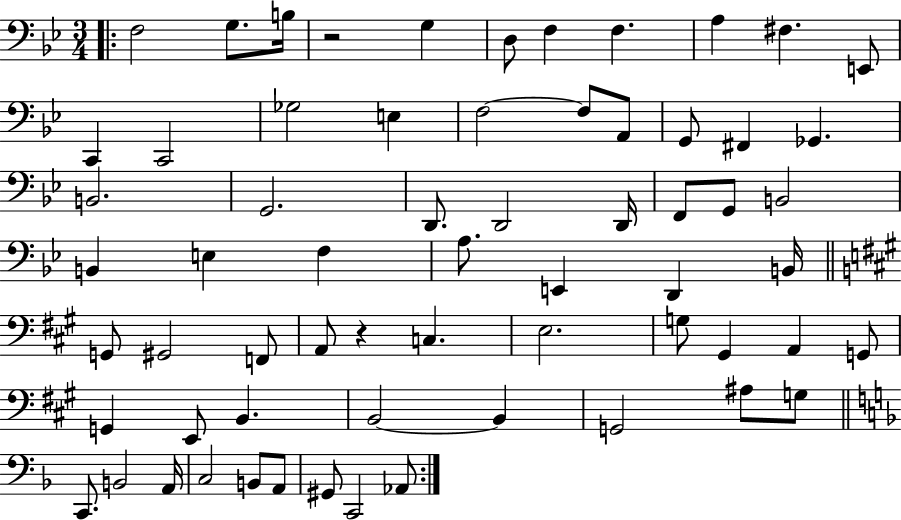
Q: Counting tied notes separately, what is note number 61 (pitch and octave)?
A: C2